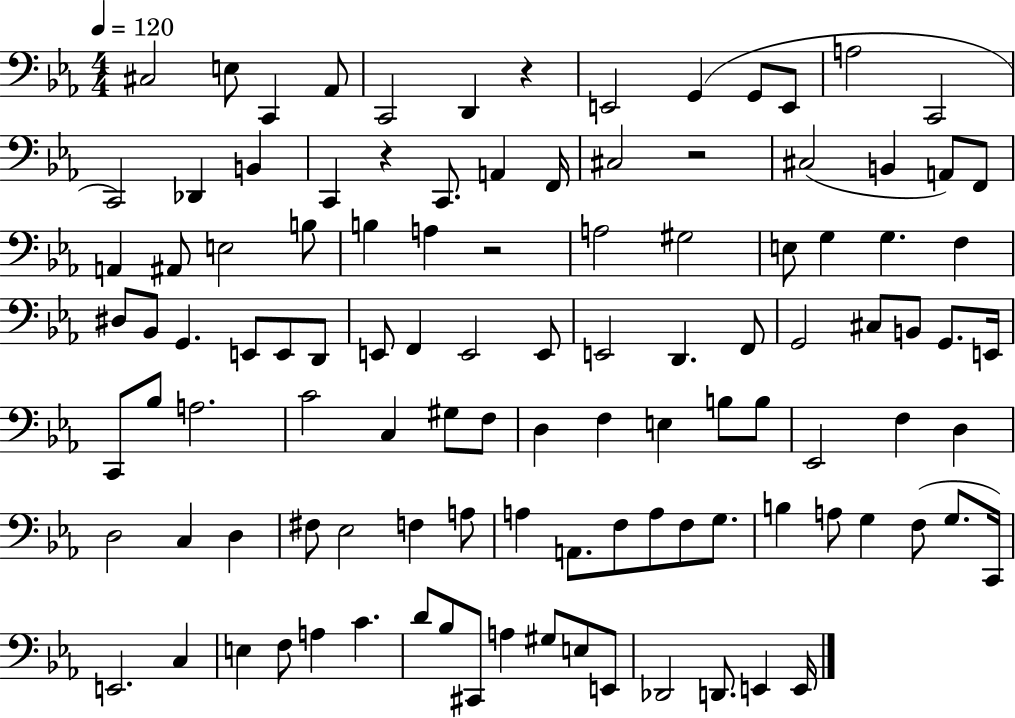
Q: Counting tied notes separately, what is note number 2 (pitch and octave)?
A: E3